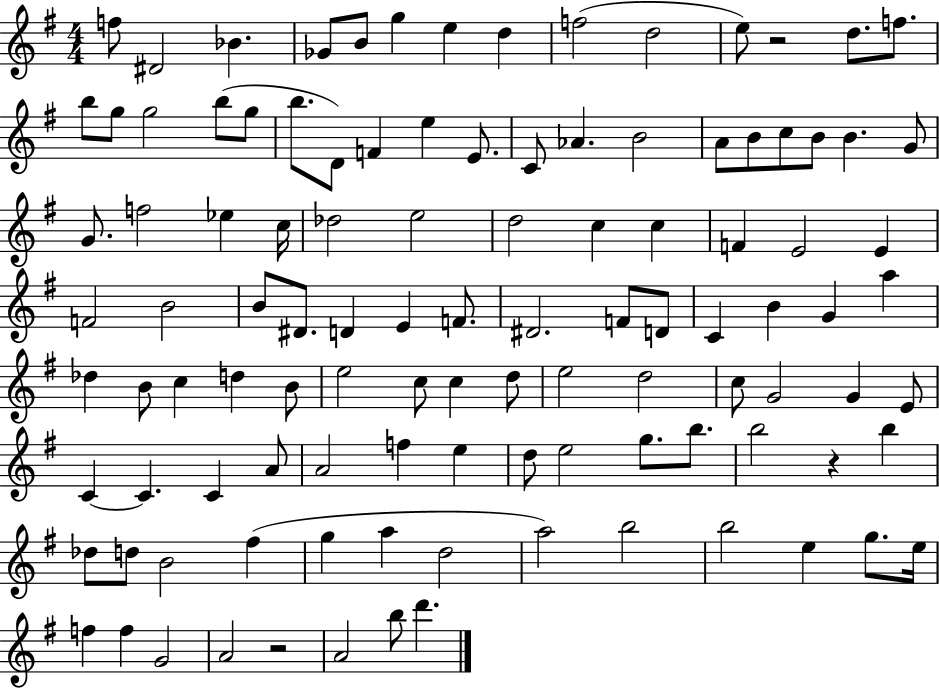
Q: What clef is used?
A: treble